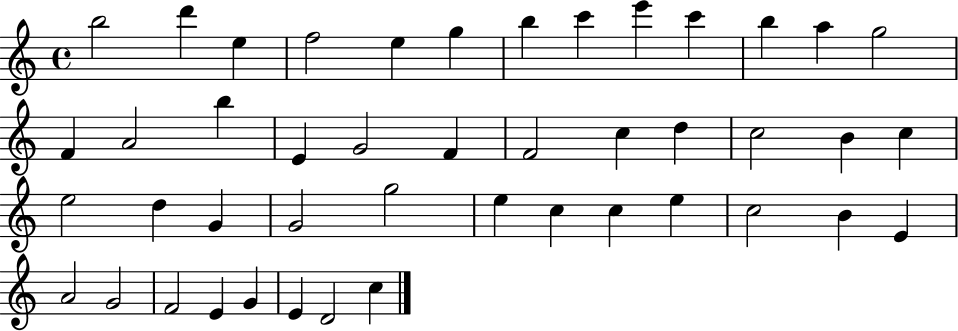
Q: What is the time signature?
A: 4/4